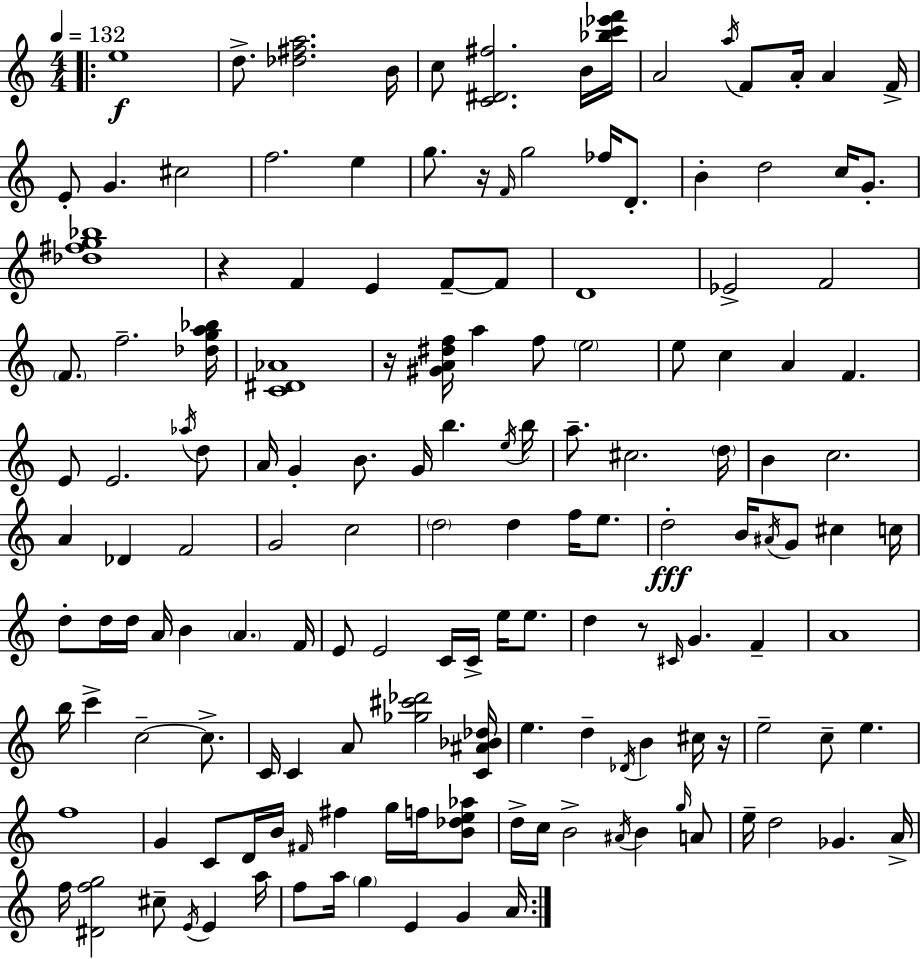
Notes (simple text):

E5/w D5/e. [Db5,F#5,A5]/h. B4/s C5/e [C4,D#4,F#5]/h. B4/s [Bb5,C6,Eb6,F6]/s A4/h {A5/s} F4/e A4/s A4/q F4/s E4/e G4/q. C#5/h F5/h. E5/q G5/e. R/s {F4/s} G5/h Fb5/s D4/e. B4/q D5/h C5/s G4/e. [Db5,F#5,G5,Bb5]/w R/q F4/q E4/q F4/e F4/e D4/w Eb4/h F4/h F4/e. F5/h. [Db5,G5,A5,Bb5]/s [C4,D#4,Ab4]/w R/s [G#4,A4,D#5,F5]/s A5/q F5/e E5/h E5/e C5/q A4/q F4/q. E4/e E4/h. {Ab5/s} D5/e A4/s G4/q B4/e. G4/s B5/q. {E5/s} B5/s A5/e. C#5/h. D5/s B4/q C5/h. A4/q Db4/q F4/h G4/h C5/h D5/h D5/q F5/s E5/e. D5/h B4/s {A#4/s} G4/e C#5/q C5/s D5/e D5/s D5/s A4/s B4/q A4/q. F4/s E4/e E4/h C4/s C4/s E5/s E5/e. D5/q R/e {C#4/s} G4/q. F4/q A4/w B5/s C6/q C5/h C5/e. C4/s C4/q A4/e [Gb5,C#6,Db6]/h [C4,A#4,Bb4,Db5]/s E5/q. D5/q {Db4/s} B4/q C#5/s R/s E5/h C5/e E5/q. F5/w G4/q C4/e D4/s B4/s {F#4/s} F#5/q G5/s F5/s [B4,Db5,E5,Ab5]/e D5/s C5/s B4/h {A#4/s} B4/q {G5/s} A4/e E5/s D5/h Gb4/q. A4/s F5/s [D#4,F5,G5]/h C#5/e {E4/s} E4/q A5/s F5/e A5/s G5/q E4/q G4/q A4/s